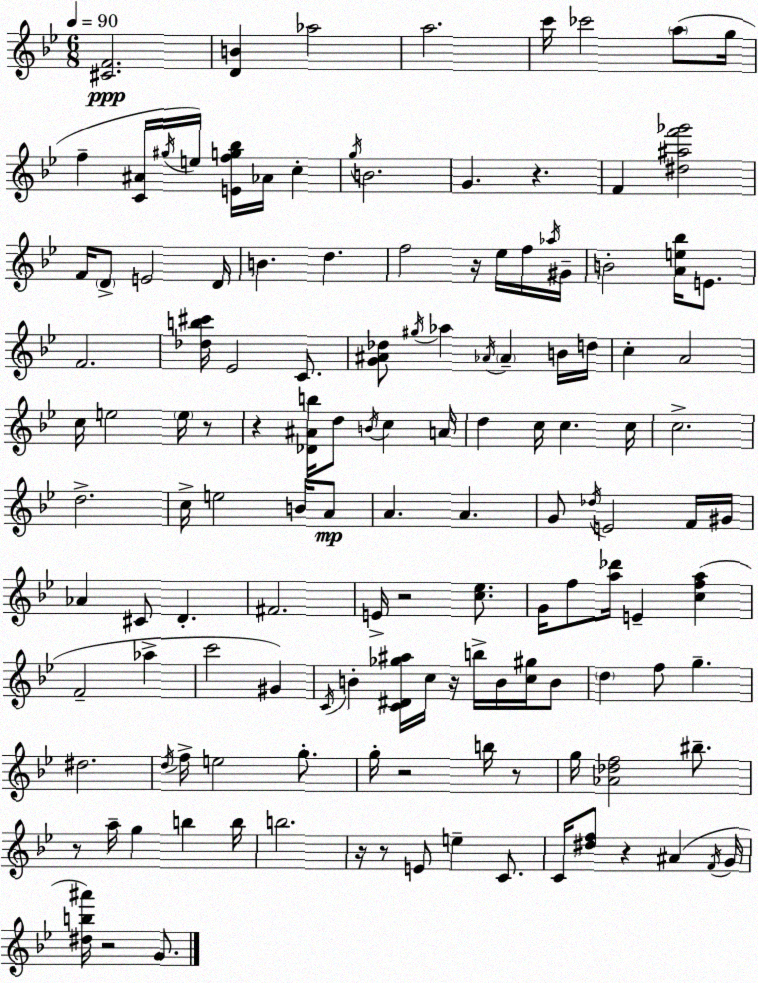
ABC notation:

X:1
T:
M:6/8
L:1/8
Q:1/4=90
K:Gm
!ppp![^CF]6 | [D=B]2 _a4 | a6 | c'/2 _c'4 (a g/2 |
!tenuto!f2 [C^A]/2 {/^g/2} =e/2) [=Ef=gb]/2 _A/2 .c2 | {/g/2} =B6 | G3 z3 | F2 [^d^af'_g']4 |
F/2 !accent!D =E4 D/2 | =B3 d3 | f4 z/2 e/2 f/2 {/_a/2} !tenuto!^G/2 | .=B4 [A=e_b]/2 =E3/2 |
F6 | [_d=b^c']/2 E4 =C3/2 | [G^A_d] {/^g/2} _a2 {/_A/2} !tenuto!_A2 =B/2 =d/2 | .c2 A4 |
c/2 =e4 =e/2 z | z2 [_D^A=b]/2 =d {/=B/2} c2 =A/2 | d2 c/2 c3 c/2 | !accent!c6 |
!accent!d6 | !accent!c/2 =e4 =B/2 !mp!A | A3 A3 | G {/_d/2} =E4 F/2 ^G/2 |
_A2 ^C .D3 | ^F6 | !accent!=E/2 z4 [c_e]3/2 | G/2 f [a_d']/2 !tenuto!=E2 ([cfa]2 |
!tenuto!F4 !accent!_a2 | c'4 ^G2) | {/C/2} .=B2 [C^D_g^a]/2 c/2 z/2 !accent!=b/2 =B/2 [c^g]/2 =B | d2 f !tenuto!g3 |
^d6 | {/d/2} !accent!f/2 =e4 .g3/2 | .g/2 z4 =b/2 z | g/2 [_A_df]4 !tenuto!^b3/2 |
z !tenuto!a/2 g2 =b2 =b/2 | =b6 | z/2 z =E !tenuto!=e2 C3/2 | C/2 [^df] z2 (^A2 {/F/2} G/2 |
[^d=b^a']/2) z4 G3/2 |]